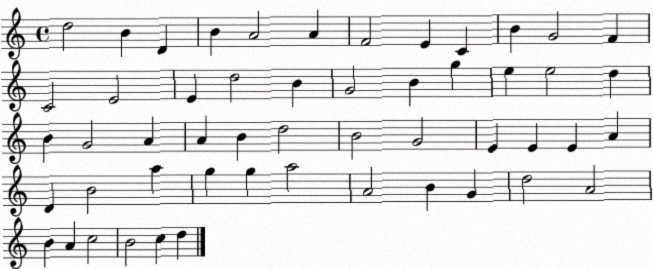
X:1
T:
M:C
L:1/8
K:C
d4 B2 D2 | B2 A4 A2 | F4 E2 C2 | B2 G4 F2 |
C4 E4 | E2 d4 B2 | G4 B2 g2 | e2 e4 d2 |
B2 G4 A2 | A2 B2 d4 | B4 G4 | E2 E2 E2 A2 |
D2 B4 a2 | g2 g2 a4 | A4 B2 G2 | d4 A4 |
B2 A2 c4 | B4 c2 d2 |]